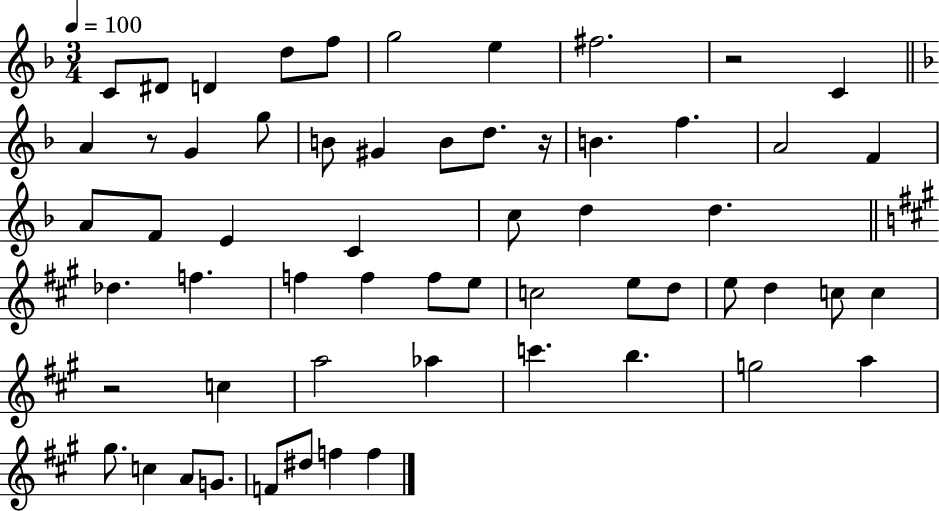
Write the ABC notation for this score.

X:1
T:
M:3/4
L:1/8
Q:1/4=100
K:F
C ^D =D2 =d f | g4 e2 | ^f6 | z4 C2 ||
K:Dm
A2 z G2 g | =B ^G2 =B d3/2 z/2 | =B3 f3 | A4 F2 |
A F E2 C2 | c d2 d3 ||
K:A
_d3 =f3 | =f2 =f2 =f e | =c4 e d | e d2 =c =c2 |
z4 =c2 | a4 _a2 | =c'3 b3 | =g4 a2 |
g3/2 =c2 A =G3/2 | =F ^d =f2 =f2 |]